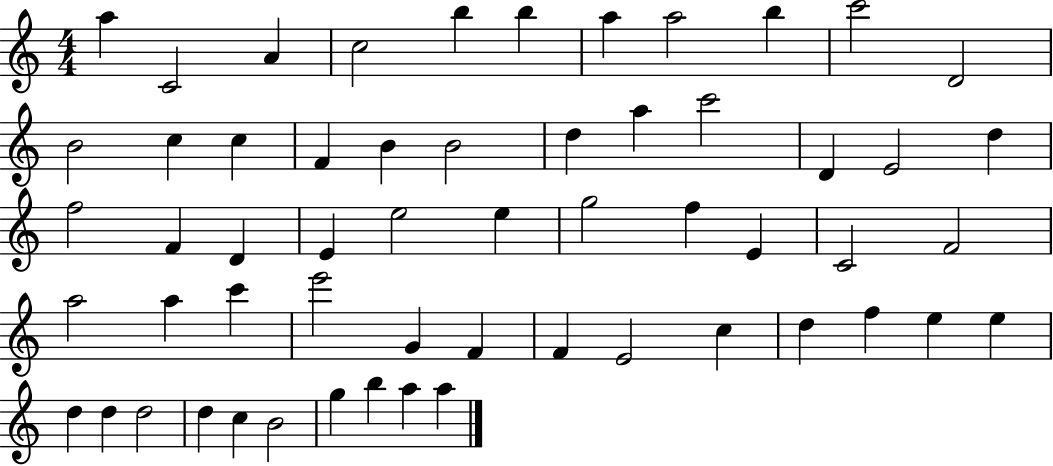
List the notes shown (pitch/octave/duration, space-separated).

A5/q C4/h A4/q C5/h B5/q B5/q A5/q A5/h B5/q C6/h D4/h B4/h C5/q C5/q F4/q B4/q B4/h D5/q A5/q C6/h D4/q E4/h D5/q F5/h F4/q D4/q E4/q E5/h E5/q G5/h F5/q E4/q C4/h F4/h A5/h A5/q C6/q E6/h G4/q F4/q F4/q E4/h C5/q D5/q F5/q E5/q E5/q D5/q D5/q D5/h D5/q C5/q B4/h G5/q B5/q A5/q A5/q